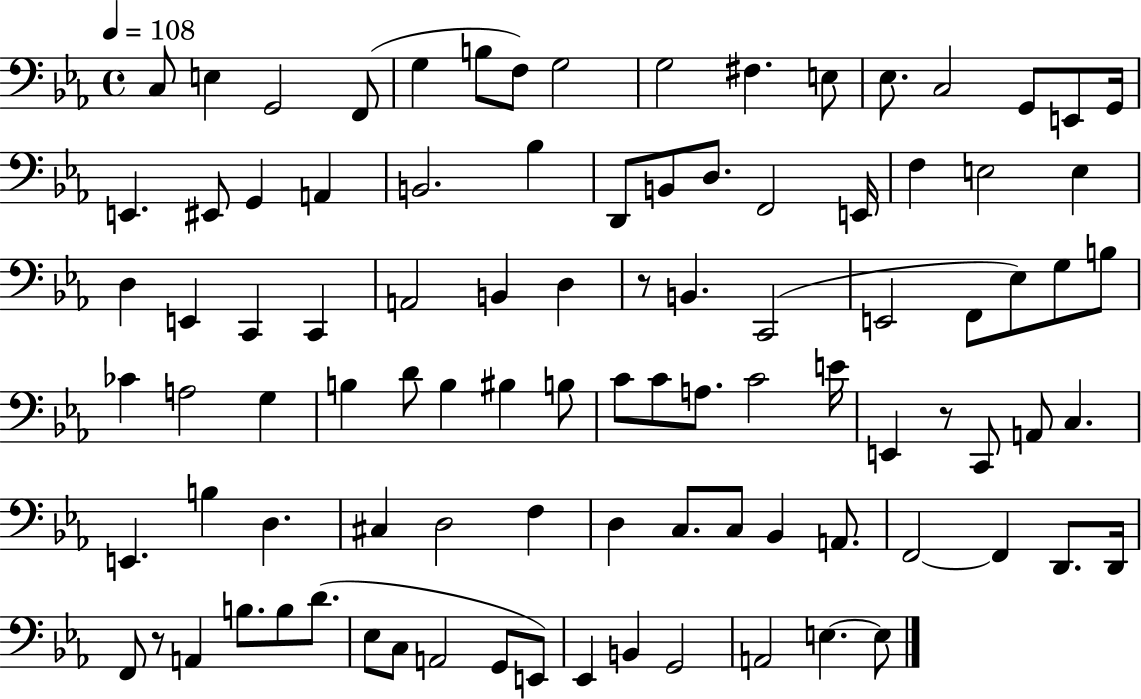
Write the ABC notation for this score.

X:1
T:
M:C
L:1/8
Q:1/4=108
K:Eb clef=bass
C, =E,2 G,,4 (F,, | G,2 =B, F,) G,4 | G,4 ^F,3 =E, | E,3/2 C,4 G,, =E,, G,,/2 |
=E,,3 ^E,, G,,2 =A,,2 | =B,,6 _B,2 | D,, =B,, D,3/2 F,,4 =E,,/2 | F,2 =E,4 =E,2 |
D,2 =E,,2 C,,2 C,,2 | =A,,4 =B,,2 D,2 | z =B,,3 (C,,4 | =E,,4 F,, _E,) G, =B, |
_C2 =A,4 G,2 | =B,2 D =B,2 ^B,2 =B, | C C =A,3/2 C4 =E/2 | =E,,2 z C,, =A,, C,3 |
=E,,3 =B,2 D,3 | ^C,2 D,4 F,2 | D,2 C,3/2 C, B,,2 =A,,3/2 | F,,4- F,,2 D,,3/2 D,,/2 |
F,, z =A,,2 =B,3/2 =B, (D3/2 | E, C, =A,,4 G,, =E,,) | E,,2 =B,,2 G,,4 | =A,,4 =E,3- =E, |]